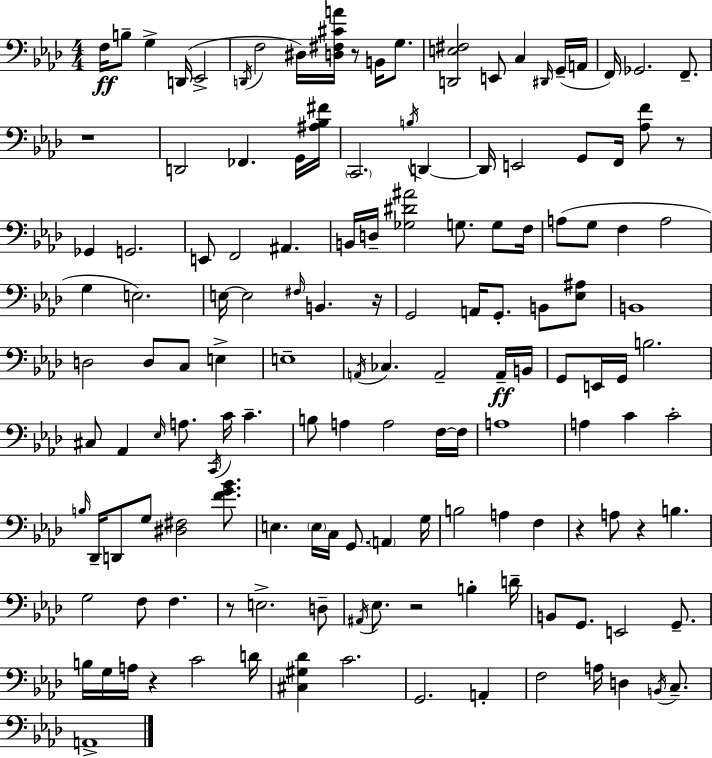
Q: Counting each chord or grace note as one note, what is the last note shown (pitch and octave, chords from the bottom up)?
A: A2